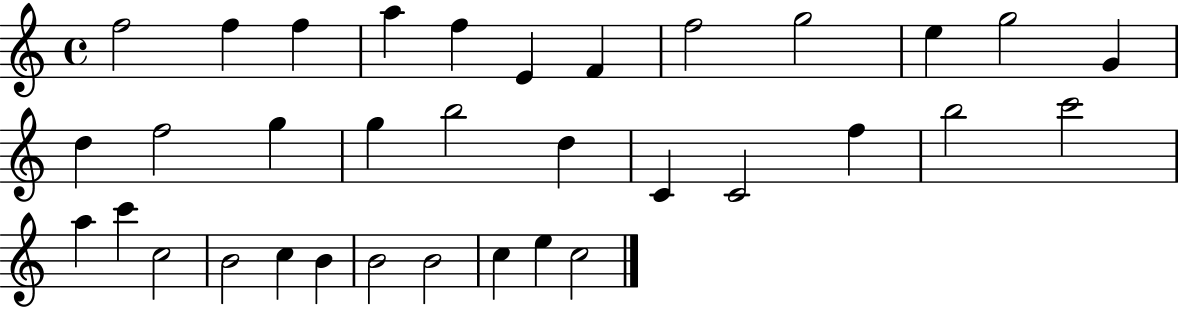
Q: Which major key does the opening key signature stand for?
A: C major